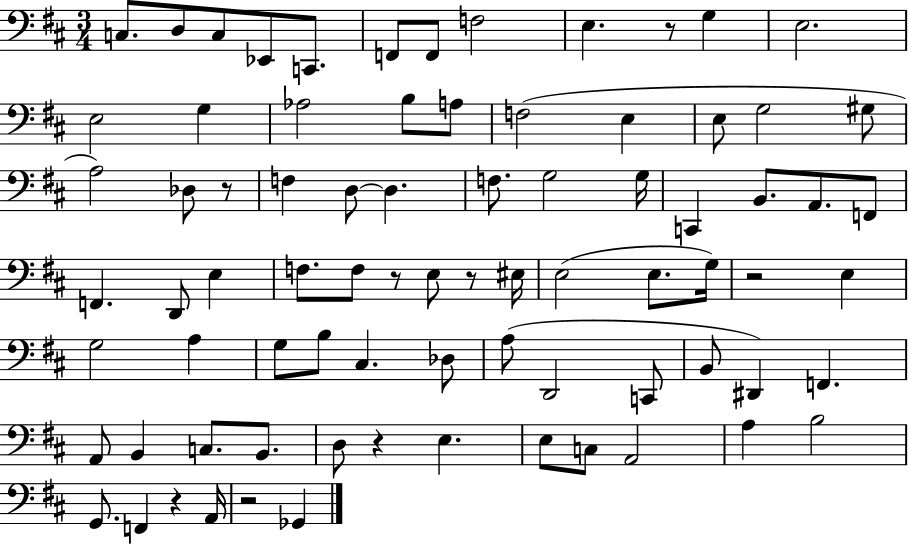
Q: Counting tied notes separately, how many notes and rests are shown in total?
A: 79